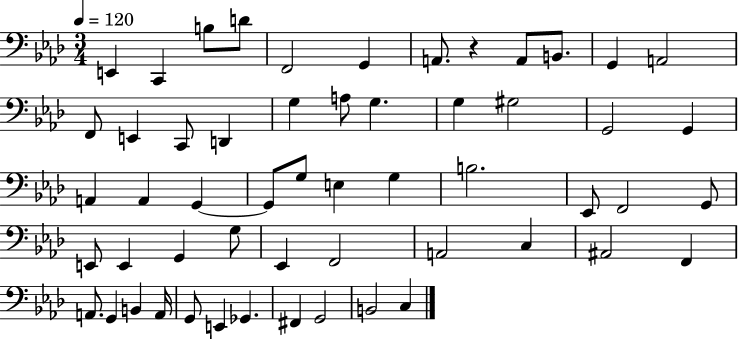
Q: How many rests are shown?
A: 1